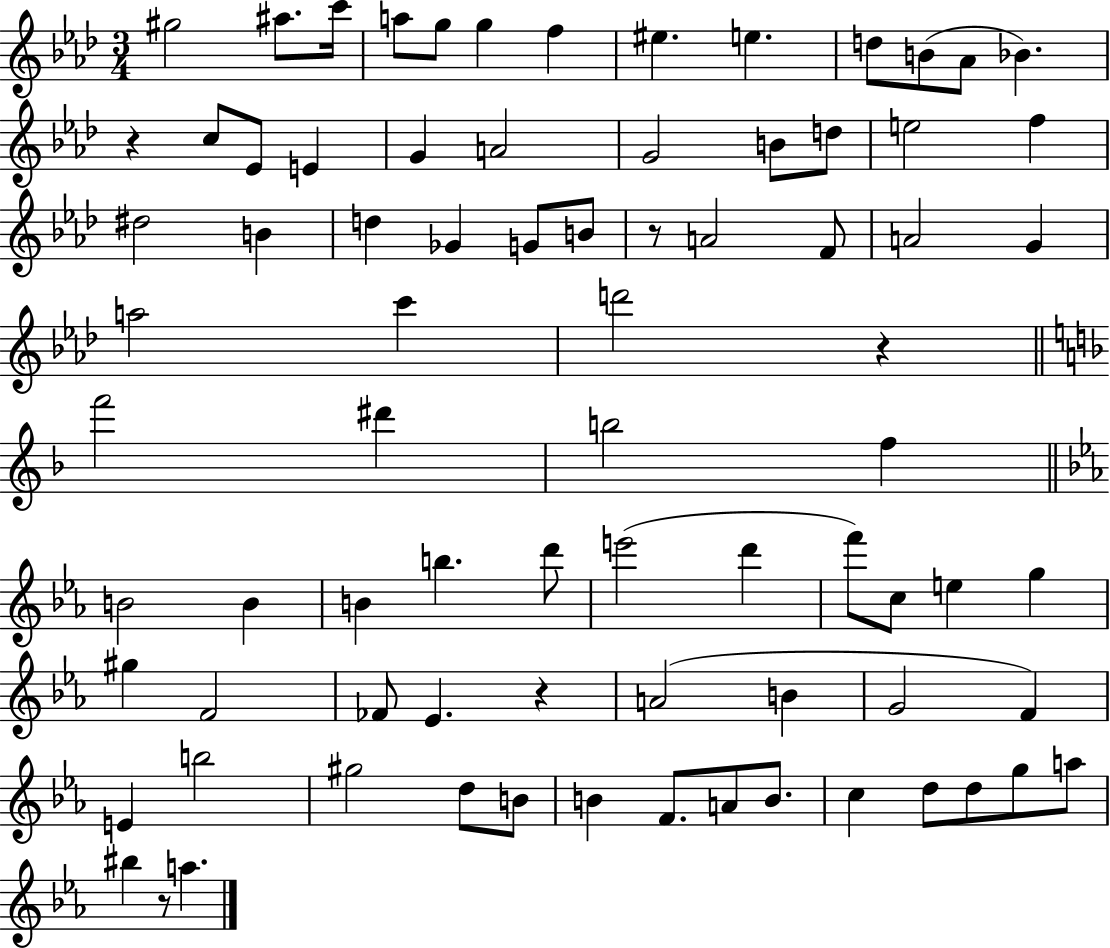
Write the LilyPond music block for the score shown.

{
  \clef treble
  \numericTimeSignature
  \time 3/4
  \key aes \major
  gis''2 ais''8. c'''16 | a''8 g''8 g''4 f''4 | eis''4. e''4. | d''8 b'8( aes'8 bes'4.) | \break r4 c''8 ees'8 e'4 | g'4 a'2 | g'2 b'8 d''8 | e''2 f''4 | \break dis''2 b'4 | d''4 ges'4 g'8 b'8 | r8 a'2 f'8 | a'2 g'4 | \break a''2 c'''4 | d'''2 r4 | \bar "||" \break \key d \minor f'''2 dis'''4 | b''2 f''4 | \bar "||" \break \key c \minor b'2 b'4 | b'4 b''4. d'''8 | e'''2( d'''4 | f'''8) c''8 e''4 g''4 | \break gis''4 f'2 | fes'8 ees'4. r4 | a'2( b'4 | g'2 f'4) | \break e'4 b''2 | gis''2 d''8 b'8 | b'4 f'8. a'8 b'8. | c''4 d''8 d''8 g''8 a''8 | \break bis''4 r8 a''4. | \bar "|."
}